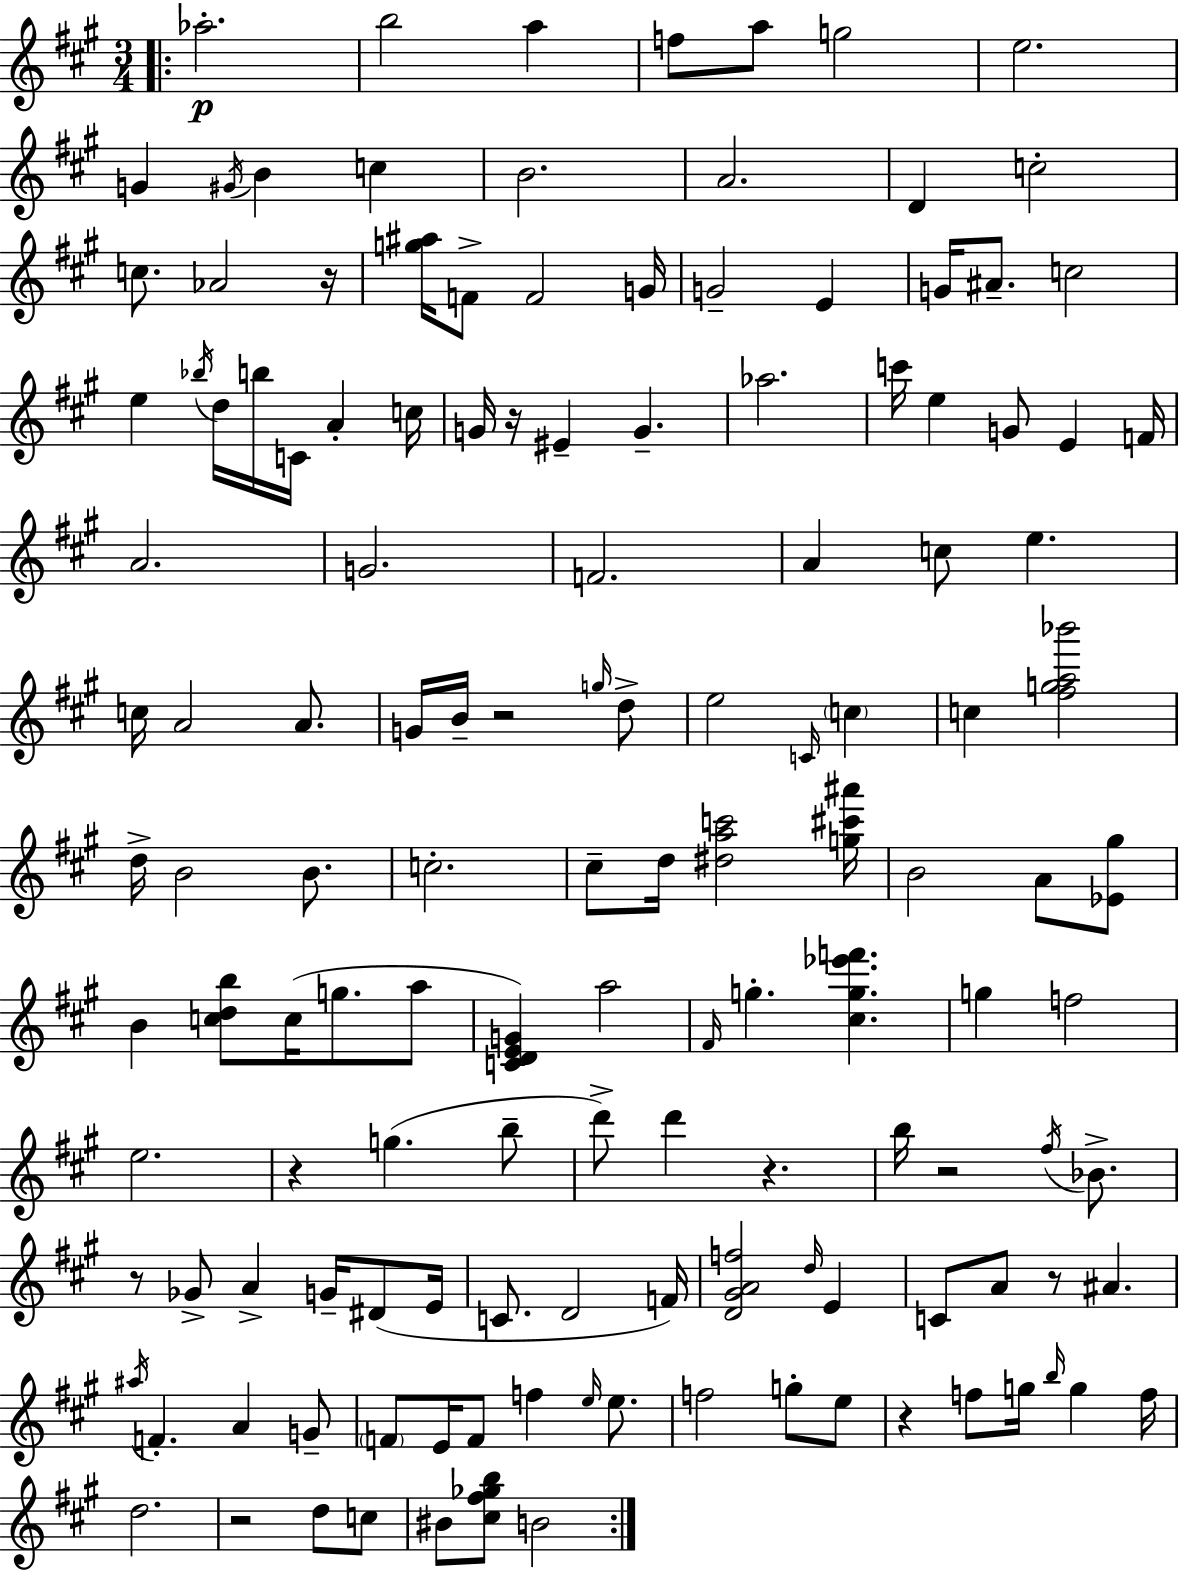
X:1
T:
M:3/4
L:1/8
K:A
|: !p!._a6 | b4 a2 | =f a =g4 | e6 |
=G2 {/^G/2} B2 =c2 | B6 | A6 | D2 .=c4 |
=c3/2 _A4 z/2 | [=g^a]/2 !accent!=F =F4 =G/2 | !tenuto!=G4 E2 | =G/2 !tenuto!^A3/2 =c4 |
e2 {/_b/2} d/2 =b/2 =C/2 .A2 =c/2 | =G/2 z/2 !tenuto!^E2 !tenuto!=G3 | _a6 | =c'/2 e2 =G E2 =F/2 |
A6 | =G6 | =F6 | A2 =c e3 |
=c/2 A4 A3/2 | =G/2 !tenuto!B/2 z4 {=g/2} !accent!d | e4 {=C/2} =c2 | =c2 [f=ga_b']4 |
!accent!d/2 B4 B3/2 | .=c6 | !tenuto!c d/2 [^da=c']4 [=g^c'^a']/2 | B4 A [_Eg] |
B2 [=cdb] (=c/2 =g3/2 a | [=CDE=G]2) a4 | {F/2} .=g3 [c=g_e'=f']3 | =g2 =f4 |
e6 | z2 (=g3 !tenuto!b | !accent!d') d'2 z3 | b/2 z4 {/f/2} !accent!_B3/2 |
z !accent!_G !accent!A2 !tenuto!=G/2 (^D E/2 | =C3/2 D4 =F/2) | [DGA=f]4 {d/2} E2 | =C A z ^A3 |
{/^a/2} .=F3 =A2 !tenuto!=G | =F E/2 =F =f2 {e/2} e3/2 | =f4 .=g e | z2 =f =g/2 {b/2} =g2 =f/2 |
d6 | z4 d =c | ^B [cf_g=b] =B4 :|